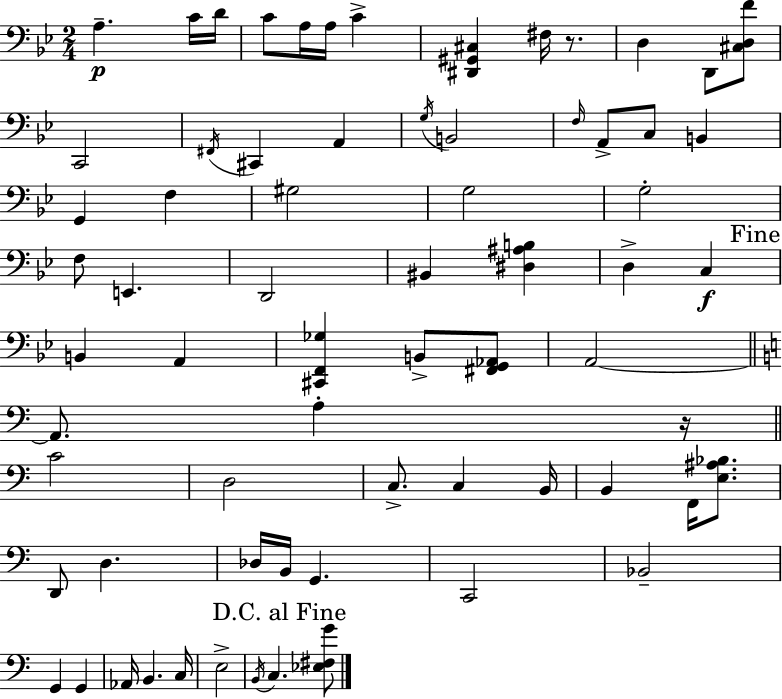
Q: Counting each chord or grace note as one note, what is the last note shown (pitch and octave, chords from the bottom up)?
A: [Eb3,F#3,G4]